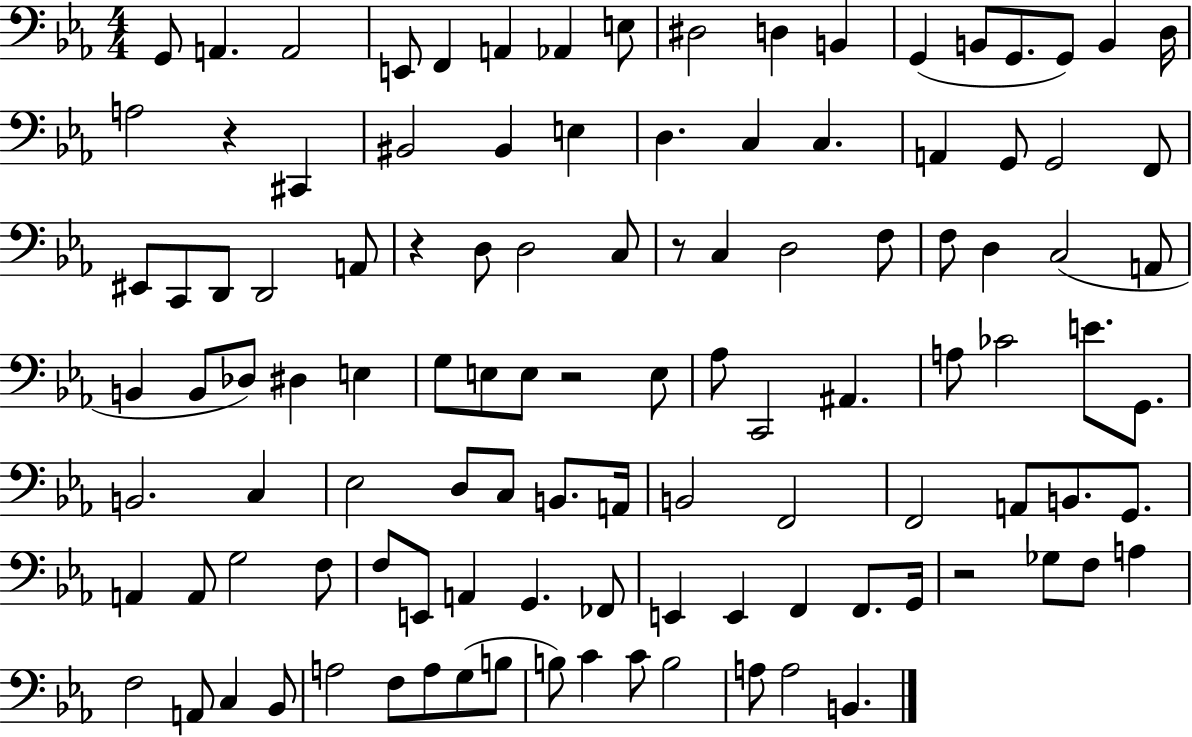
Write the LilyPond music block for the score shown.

{
  \clef bass
  \numericTimeSignature
  \time 4/4
  \key ees \major
  g,8 a,4. a,2 | e,8 f,4 a,4 aes,4 e8 | dis2 d4 b,4 | g,4( b,8 g,8. g,8) b,4 d16 | \break a2 r4 cis,4 | bis,2 bis,4 e4 | d4. c4 c4. | a,4 g,8 g,2 f,8 | \break eis,8 c,8 d,8 d,2 a,8 | r4 d8 d2 c8 | r8 c4 d2 f8 | f8 d4 c2( a,8 | \break b,4 b,8 des8) dis4 e4 | g8 e8 e8 r2 e8 | aes8 c,2 ais,4. | a8 ces'2 e'8. g,8. | \break b,2. c4 | ees2 d8 c8 b,8. a,16 | b,2 f,2 | f,2 a,8 b,8. g,8. | \break a,4 a,8 g2 f8 | f8 e,8 a,4 g,4. fes,8 | e,4 e,4 f,4 f,8. g,16 | r2 ges8 f8 a4 | \break f2 a,8 c4 bes,8 | a2 f8 a8 g8( b8 | b8) c'4 c'8 b2 | a8 a2 b,4. | \break \bar "|."
}